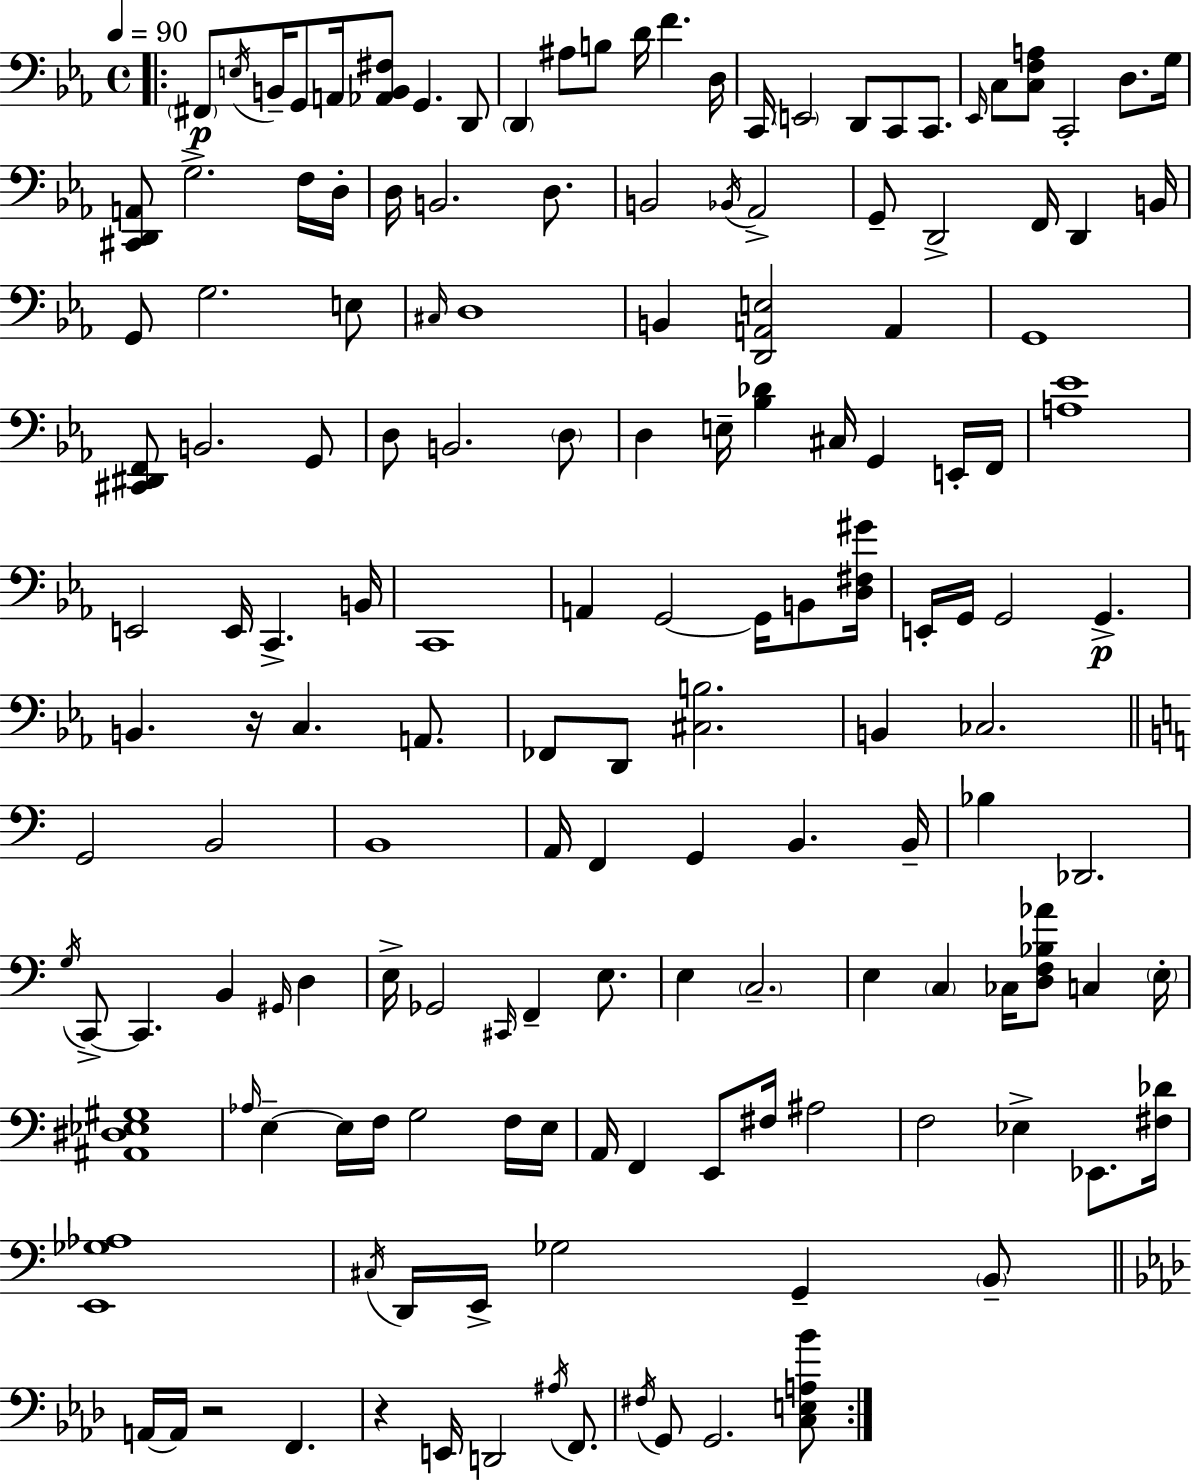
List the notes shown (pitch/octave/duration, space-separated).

F#2/e {E3/s} B2/s G2/e A2/s [Ab2,B2,F#3]/e G2/q. D2/e D2/q A#3/e B3/e D4/s F4/q. D3/s C2/s E2/h D2/e C2/e C2/e. {Eb2/s} C3/e [C3,F3,A3]/e C2/h D3/e. G3/s [C#2,D2,A2]/e G3/h. F3/s D3/s D3/s B2/h. D3/e. B2/h {Bb2/s} Ab2/h G2/e D2/h F2/s D2/q B2/s G2/e G3/h. E3/e {C#3/s} D3/w B2/q [D2,A2,E3]/h A2/q G2/w [C#2,D#2,F2]/e B2/h. G2/e D3/e B2/h. D3/e D3/q E3/s [Bb3,Db4]/q C#3/s G2/q E2/s F2/s [A3,Eb4]/w E2/h E2/s C2/q. B2/s C2/w A2/q G2/h G2/s B2/e [D3,F#3,G#4]/s E2/s G2/s G2/h G2/q. B2/q. R/s C3/q. A2/e. Fb2/e D2/e [C#3,B3]/h. B2/q Cb3/h. G2/h B2/h B2/w A2/s F2/q G2/q B2/q. B2/s Bb3/q Db2/h. {G3/s} C2/e C2/q. B2/q {G#2/s} D3/q E3/s Gb2/h {C#2/s} F2/q E3/e. E3/q C3/h. E3/q C3/q Cb3/s [D3,F3,Bb3,Ab4]/e C3/q E3/s [A#2,D#3,Eb3,G#3]/w {Ab3/s} E3/q E3/s F3/s G3/h F3/s E3/s A2/s F2/q E2/e F#3/s A#3/h F3/h Eb3/q Eb2/e. [F#3,Db4]/s [E2,Gb3,Ab3]/w {C#3/s} D2/s E2/s Gb3/h G2/q B2/e A2/s A2/s R/h F2/q. R/q E2/s D2/h {A#3/s} F2/e. {F#3/s} G2/e G2/h. [C3,E3,A3,Bb4]/e